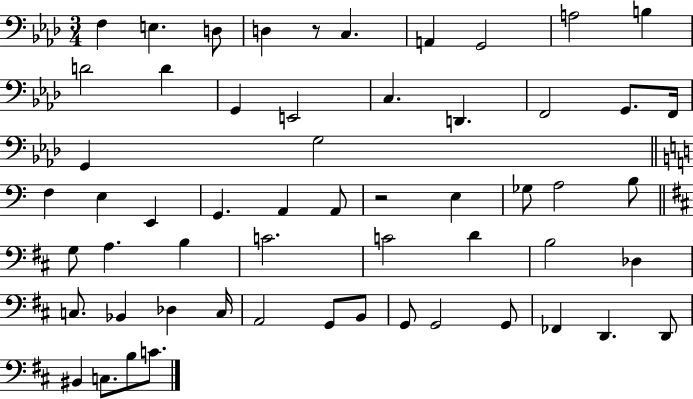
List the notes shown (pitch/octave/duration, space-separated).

F3/q E3/q. D3/e D3/q R/e C3/q. A2/q G2/h A3/h B3/q D4/h D4/q G2/q E2/h C3/q. D2/q. F2/h G2/e. F2/s G2/q G3/h F3/q E3/q E2/q G2/q. A2/q A2/e R/h E3/q Gb3/e A3/h B3/e G3/e A3/q. B3/q C4/h. C4/h D4/q B3/h Db3/q C3/e. Bb2/q Db3/q C3/s A2/h G2/e B2/e G2/e G2/h G2/e Fb2/q D2/q. D2/e B#2/q C3/e. B3/e C4/e.